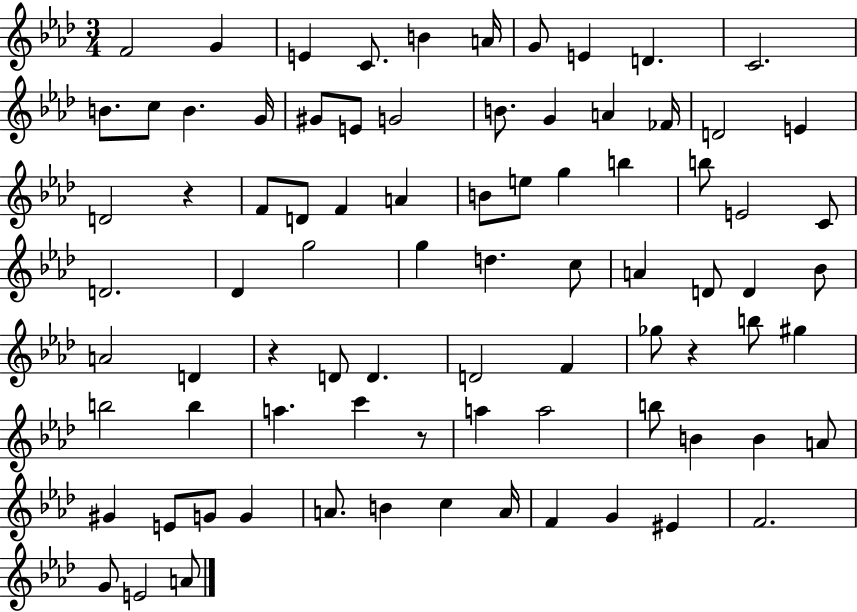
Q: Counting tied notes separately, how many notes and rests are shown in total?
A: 83